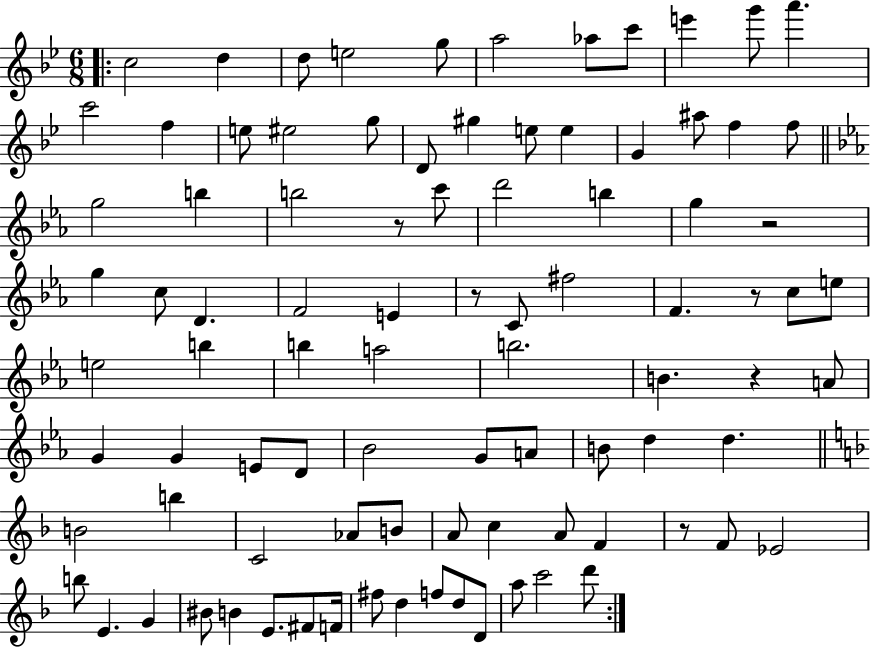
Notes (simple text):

C5/h D5/q D5/e E5/h G5/e A5/h Ab5/e C6/e E6/q G6/e A6/q. C6/h F5/q E5/e E#5/h G5/e D4/e G#5/q E5/e E5/q G4/q A#5/e F5/q F5/e G5/h B5/q B5/h R/e C6/e D6/h B5/q G5/q R/h G5/q C5/e D4/q. F4/h E4/q R/e C4/e F#5/h F4/q. R/e C5/e E5/e E5/h B5/q B5/q A5/h B5/h. B4/q. R/q A4/e G4/q G4/q E4/e D4/e Bb4/h G4/e A4/e B4/e D5/q D5/q. B4/h B5/q C4/h Ab4/e B4/e A4/e C5/q A4/e F4/q R/e F4/e Eb4/h B5/e E4/q. G4/q B#4/e B4/q E4/e. F#4/e F4/s F#5/e D5/q F5/e D5/e D4/e A5/e C6/h D6/e